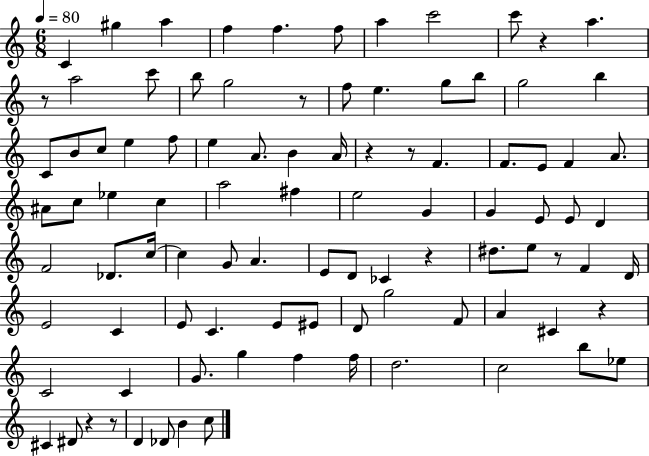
{
  \clef treble
  \numericTimeSignature
  \time 6/8
  \key c \major
  \tempo 4 = 80
  c'4 gis''4 a''4 | f''4 f''4. f''8 | a''4 c'''2 | c'''8 r4 a''4. | \break r8 a''2 c'''8 | b''8 g''2 r8 | f''8 e''4. g''8 b''8 | g''2 b''4 | \break c'8 b'8 c''8 e''4 f''8 | e''4 a'8. b'4 a'16 | r4 r8 f'4. | f'8. e'8 f'4 a'8. | \break ais'8 c''8 ees''4 c''4 | a''2 fis''4 | e''2 g'4 | g'4 e'8 e'8 d'4 | \break f'2 des'8. c''16~ | c''4 g'8 a'4. | e'8 d'8 ces'4 r4 | dis''8. e''8 r8 f'4 d'16 | \break e'2 c'4 | e'8 c'4. e'8 eis'8 | d'8 g''2 f'8 | a'4 cis'4 r4 | \break c'2 c'4 | g'8. g''4 f''4 f''16 | d''2. | c''2 b''8 ees''8 | \break cis'4 dis'8 r4 r8 | d'4 des'8 b'4 c''8 | \bar "|."
}